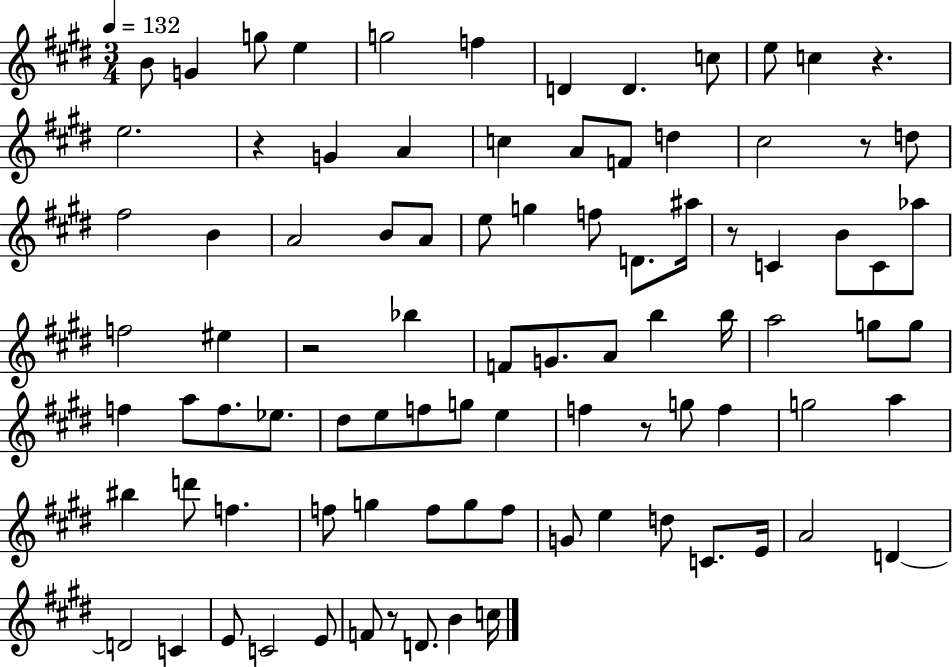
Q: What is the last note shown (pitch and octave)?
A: C5